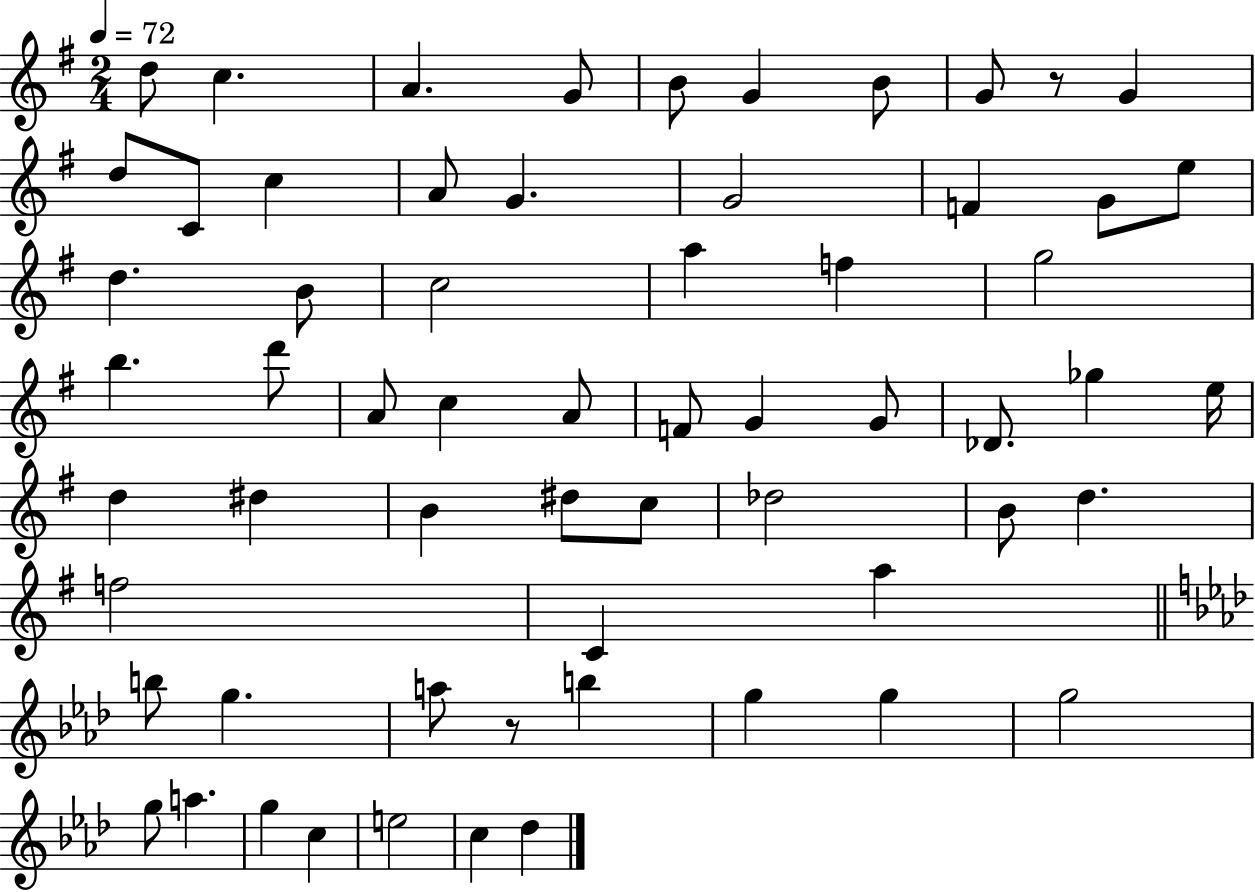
X:1
T:
M:2/4
L:1/8
Q:1/4=72
K:G
d c3 | A3 G | B G2 B | G z G2 |
d C c2 | A G3 | G4 | =F2 G e |
d3 B | c4 | a2 =f2 | g4 |
b3 d' | A c2 A | =F G2 G | _D3/2 _g2 e/2 |
d2 ^d2 | B2 ^d c | _d4 | B d3 |
=f4 | C2 a2 ||
K:Fm
=b g3 | =a z =b2 | g2 g2 | g4 |
g =a3 | g2 c2 | =e4 | c2 d2 |]